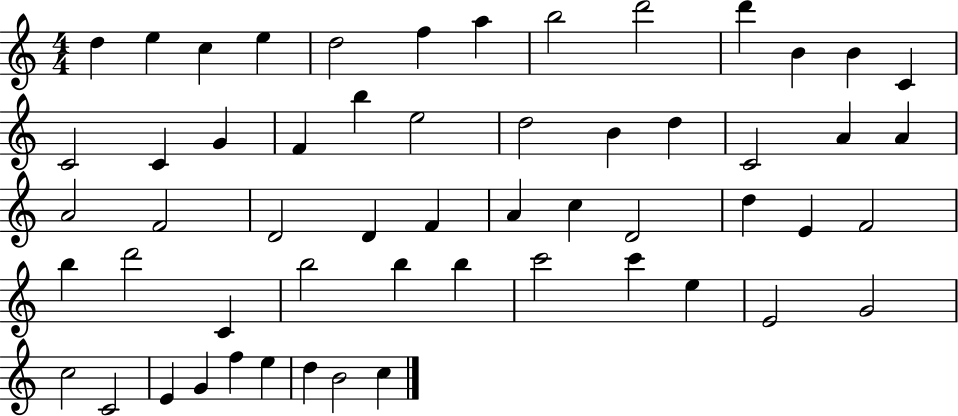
X:1
T:
M:4/4
L:1/8
K:C
d2 e2 c2 e2 | d4 f2 a2 | b4 d'4 | d'2 B2 B2 C2 |
C4 C2 G2 | F2 b2 e4 | d4 B2 d2 | C4 A2 A2 |
A4 F4 | D4 D2 F2 | A2 c2 D4 | d2 E2 F4 |
b2 d'4 C2 | b4 b2 b2 | c'4 c'2 e2 | E4 G4 |
c4 C4 | E2 G2 f2 e2 | d2 B4 c2 |]